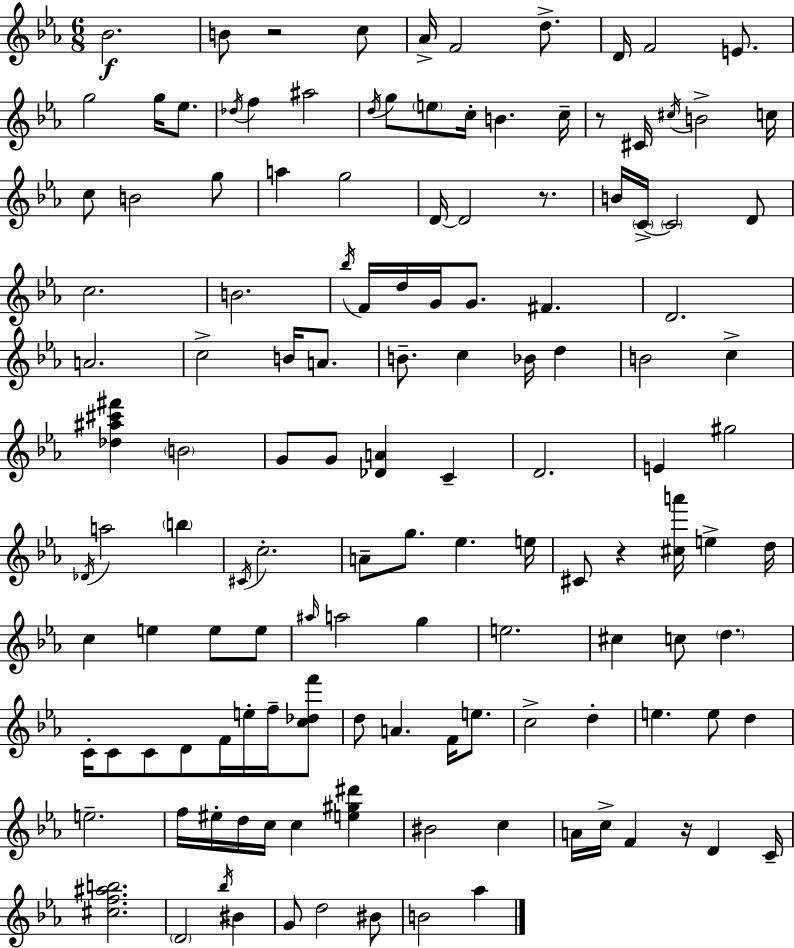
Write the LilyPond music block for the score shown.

{
  \clef treble
  \numericTimeSignature
  \time 6/8
  \key ees \major
  bes'2.\f | b'8 r2 c''8 | aes'16-> f'2 d''8.-> | d'16 f'2 e'8. | \break g''2 g''16 ees''8. | \acciaccatura { des''16 } f''4 ais''2 | \acciaccatura { d''16 } g''8 \parenthesize e''8 c''16-. b'4. c''16-- | r8 cis'16 \acciaccatura { cis''16 } b'2-> c''16 | \break c''8 b'2 g''8 | a''4 g''2 | d'16~ d'2 r8. | b'16 \parenthesize c'16->~ \parenthesize c'2 d'8 | \break c''2. | b'2. | \acciaccatura { bes''16 } f'16 d''16 g'16 g'8. fis'4. | d'2. | \break a'2. | c''2-> b'16 a'8. | b'8.-- c''4 bes'16 d''4 | b'2 c''4-> | \break <des'' ais'' cis''' fis'''>4 \parenthesize b'2 | g'8 g'8 <des' a'>4 c'4-- | d'2. | e'4 gis''2 | \break \acciaccatura { des'16 } a''2 \parenthesize b''4 | \acciaccatura { cis'16 } c''2.-. | a'8-- g''8. ees''4. e''16 | cis'8 r4 <cis'' a'''>16 e''4-> d''16 | \break c''4 e''4 e''8 e''8 | \grace { ais''16 } a''2 g''4 | e''2. | cis''4 c''8 \parenthesize d''4. | \break c'16-. c'8 c'8 d'8 f'16 e''16-. f''16-- <c'' des'' f'''>8 | d''8 a'4. f'16 e''8. | c''2-> d''4-. | e''4. e''8 d''4 | \break e''2.-- | f''16 eis''16-. d''16 c''16 c''4 <e'' gis'' dis'''>4 | bis'2 c''4 | a'16 c''16-> f'4 r16 d'4 c'16-- | \break <cis'' f'' ais'' b''>2. | \parenthesize d'2 \acciaccatura { bes''16 } bis'4 | g'8 d''2 bis'8 | b'2 aes''4 | \break \bar "|."
}